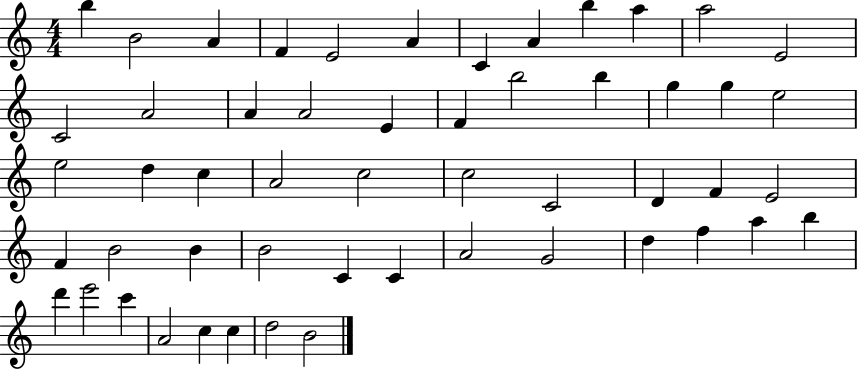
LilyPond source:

{
  \clef treble
  \numericTimeSignature
  \time 4/4
  \key c \major
  b''4 b'2 a'4 | f'4 e'2 a'4 | c'4 a'4 b''4 a''4 | a''2 e'2 | \break c'2 a'2 | a'4 a'2 e'4 | f'4 b''2 b''4 | g''4 g''4 e''2 | \break e''2 d''4 c''4 | a'2 c''2 | c''2 c'2 | d'4 f'4 e'2 | \break f'4 b'2 b'4 | b'2 c'4 c'4 | a'2 g'2 | d''4 f''4 a''4 b''4 | \break d'''4 e'''2 c'''4 | a'2 c''4 c''4 | d''2 b'2 | \bar "|."
}